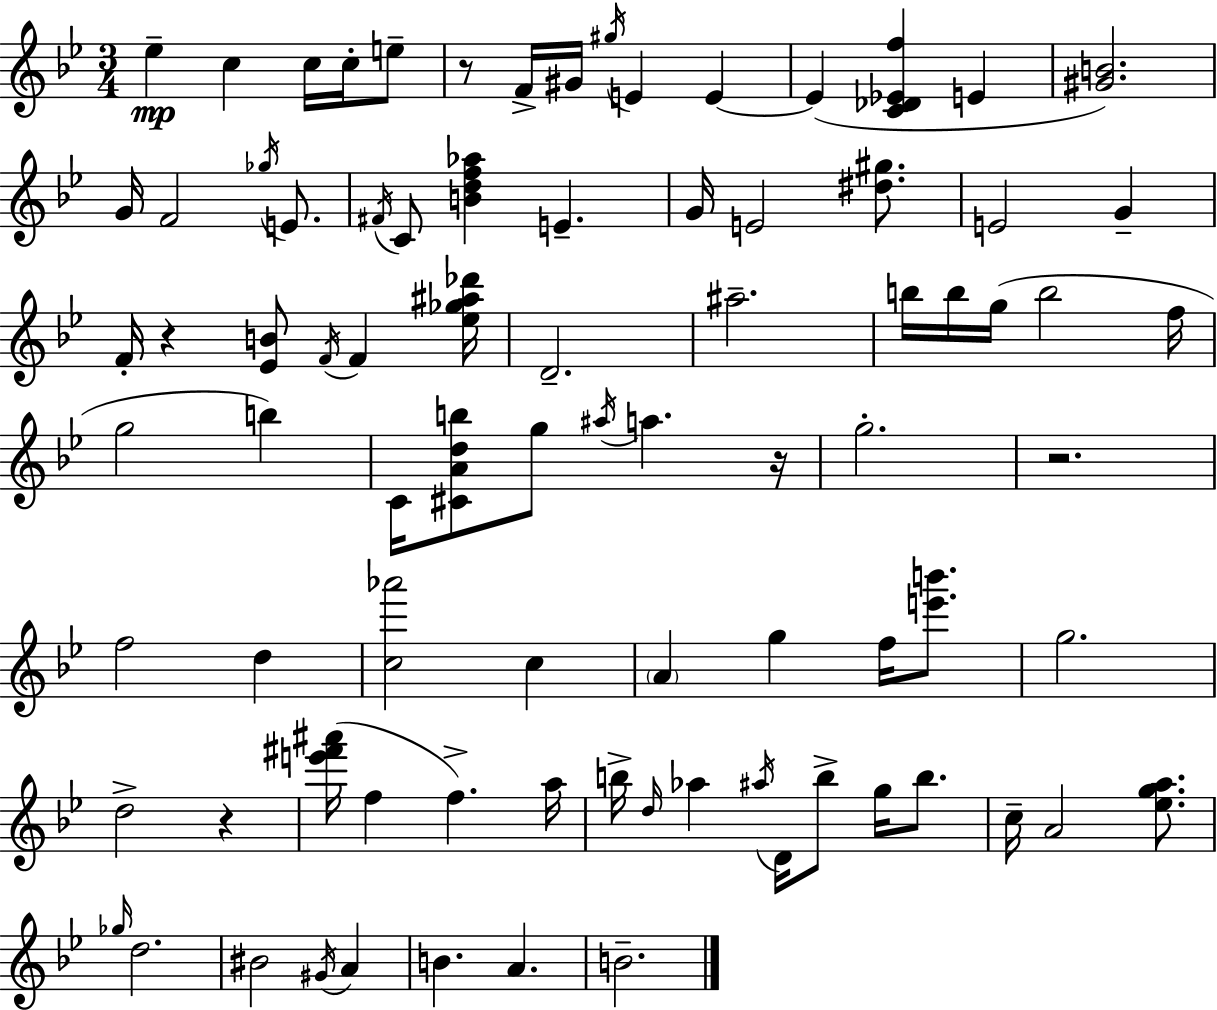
{
  \clef treble
  \numericTimeSignature
  \time 3/4
  \key bes \major
  ees''4--\mp c''4 c''16 c''16-. e''8-- | r8 f'16-> gis'16 \acciaccatura { gis''16 } e'4 e'4~ | e'4( <c' des' ees' f''>4 e'4 | <gis' b'>2.) | \break g'16 f'2 \acciaccatura { ges''16 } e'8. | \acciaccatura { fis'16 } c'8 <b' d'' f'' aes''>4 e'4.-- | g'16 e'2 <dis'' gis''>8. | e'2 g'4-- | \break f'16-. r4 <ees' b'>8 \acciaccatura { f'16 } f'4 <ees'' ges'' ais'' des'''>16 | d'2.-- | ais''2.-- | b''16 b''16 g''16( b''2 f''16 | \break g''2 b''4) | c'16 <cis' a' d'' b''>8 g''8 \acciaccatura { ais''16 } a''4. r16 | g''2.-. | r2. | \break f''2 d''4 | <c'' aes'''>2 c''4 | \parenthesize a'4 g''4 f''16 <e''' b'''>8. | g''2. | \break d''2-> r4 | <e''' fis''' ais'''>16( f''4 f''4.->) a''16 | b''16-> \grace { d''16 } aes''4 \acciaccatura { ais''16 } d'16 b''8-> g''16 b''8. | c''16-- a'2 <ees'' g'' a''>8. | \break \grace { ges''16 } d''2. | bis'2 \acciaccatura { gis'16 } a'4 | b'4. a'4. | b'2.-- | \break \bar "|."
}